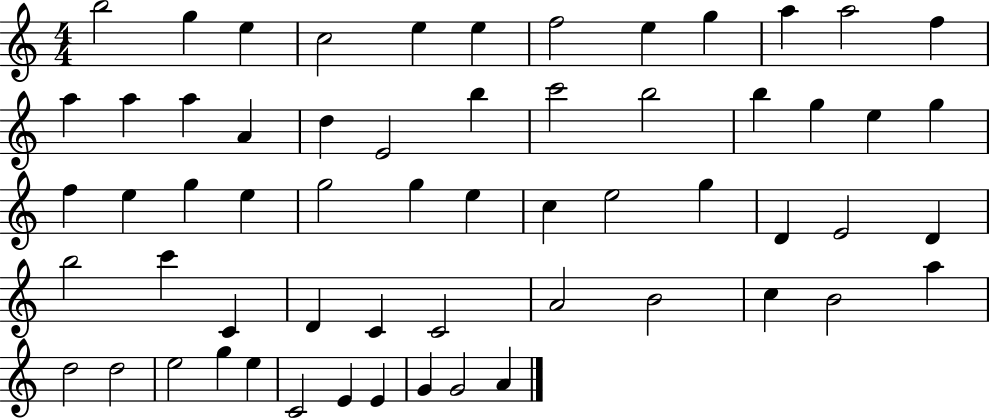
{
  \clef treble
  \numericTimeSignature
  \time 4/4
  \key c \major
  b''2 g''4 e''4 | c''2 e''4 e''4 | f''2 e''4 g''4 | a''4 a''2 f''4 | \break a''4 a''4 a''4 a'4 | d''4 e'2 b''4 | c'''2 b''2 | b''4 g''4 e''4 g''4 | \break f''4 e''4 g''4 e''4 | g''2 g''4 e''4 | c''4 e''2 g''4 | d'4 e'2 d'4 | \break b''2 c'''4 c'4 | d'4 c'4 c'2 | a'2 b'2 | c''4 b'2 a''4 | \break d''2 d''2 | e''2 g''4 e''4 | c'2 e'4 e'4 | g'4 g'2 a'4 | \break \bar "|."
}